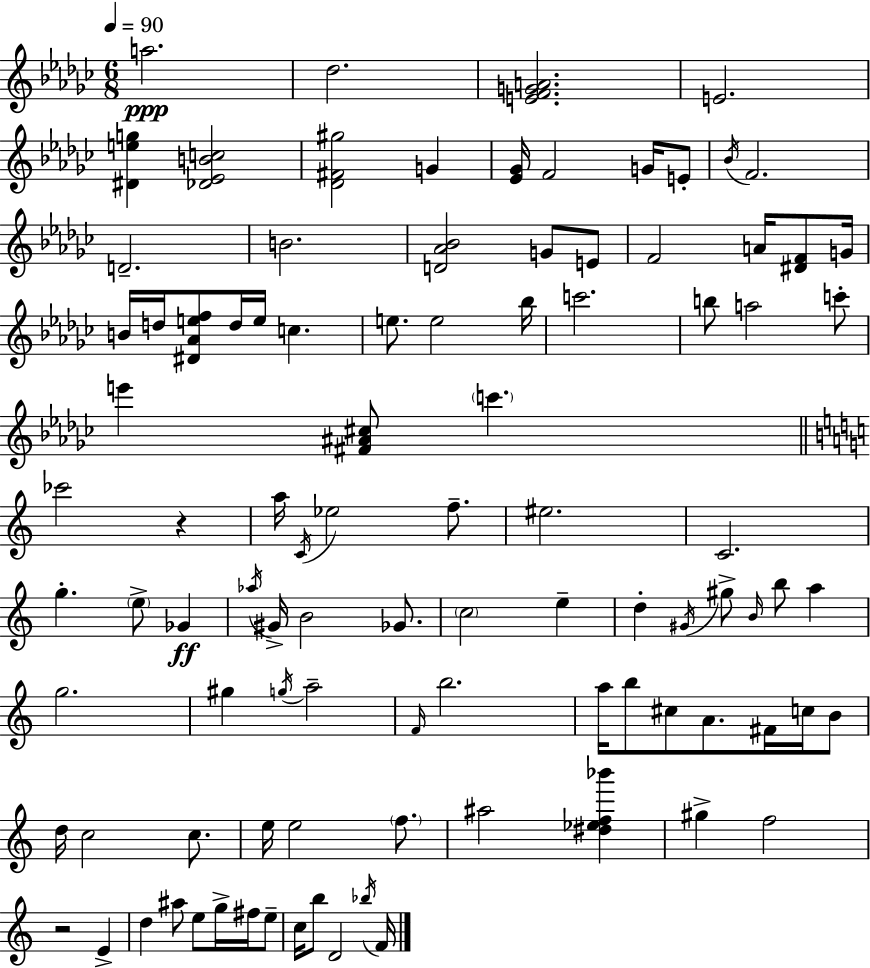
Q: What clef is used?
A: treble